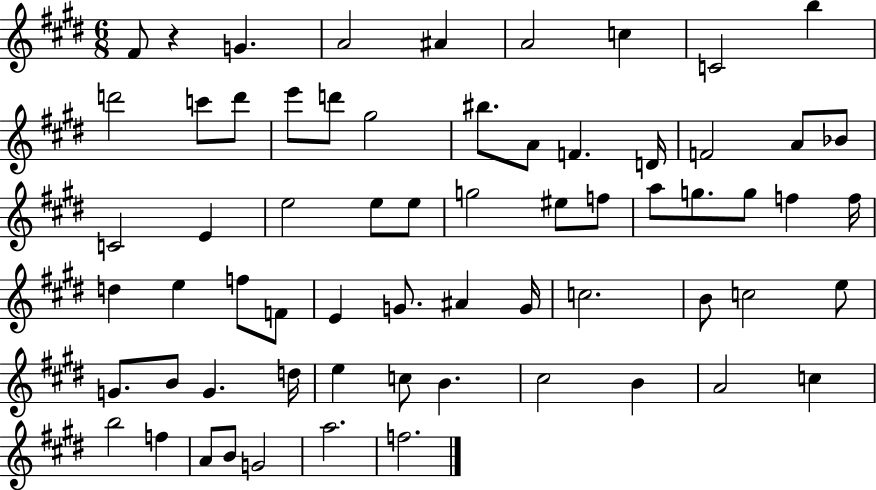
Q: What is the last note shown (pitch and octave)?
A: F5